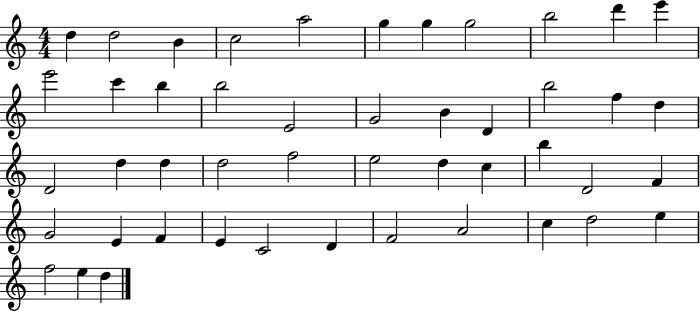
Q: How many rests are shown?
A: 0